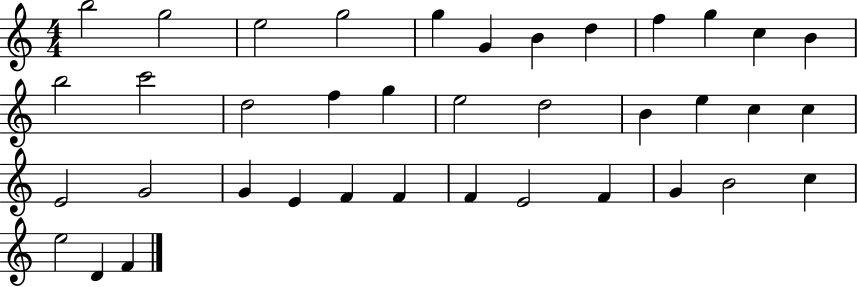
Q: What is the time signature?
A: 4/4